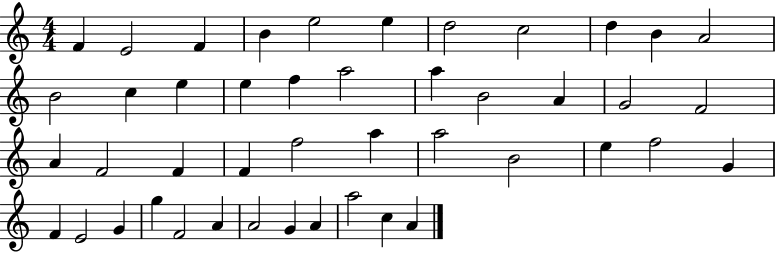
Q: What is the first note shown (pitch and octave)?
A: F4